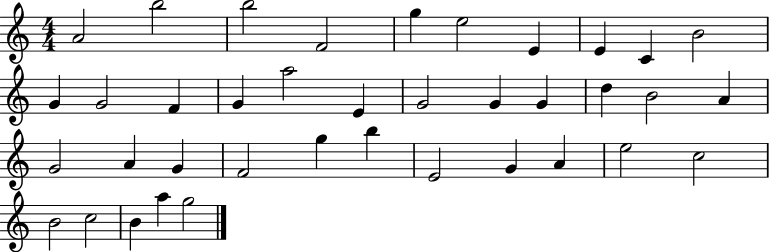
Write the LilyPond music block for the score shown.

{
  \clef treble
  \numericTimeSignature
  \time 4/4
  \key c \major
  a'2 b''2 | b''2 f'2 | g''4 e''2 e'4 | e'4 c'4 b'2 | \break g'4 g'2 f'4 | g'4 a''2 e'4 | g'2 g'4 g'4 | d''4 b'2 a'4 | \break g'2 a'4 g'4 | f'2 g''4 b''4 | e'2 g'4 a'4 | e''2 c''2 | \break b'2 c''2 | b'4 a''4 g''2 | \bar "|."
}